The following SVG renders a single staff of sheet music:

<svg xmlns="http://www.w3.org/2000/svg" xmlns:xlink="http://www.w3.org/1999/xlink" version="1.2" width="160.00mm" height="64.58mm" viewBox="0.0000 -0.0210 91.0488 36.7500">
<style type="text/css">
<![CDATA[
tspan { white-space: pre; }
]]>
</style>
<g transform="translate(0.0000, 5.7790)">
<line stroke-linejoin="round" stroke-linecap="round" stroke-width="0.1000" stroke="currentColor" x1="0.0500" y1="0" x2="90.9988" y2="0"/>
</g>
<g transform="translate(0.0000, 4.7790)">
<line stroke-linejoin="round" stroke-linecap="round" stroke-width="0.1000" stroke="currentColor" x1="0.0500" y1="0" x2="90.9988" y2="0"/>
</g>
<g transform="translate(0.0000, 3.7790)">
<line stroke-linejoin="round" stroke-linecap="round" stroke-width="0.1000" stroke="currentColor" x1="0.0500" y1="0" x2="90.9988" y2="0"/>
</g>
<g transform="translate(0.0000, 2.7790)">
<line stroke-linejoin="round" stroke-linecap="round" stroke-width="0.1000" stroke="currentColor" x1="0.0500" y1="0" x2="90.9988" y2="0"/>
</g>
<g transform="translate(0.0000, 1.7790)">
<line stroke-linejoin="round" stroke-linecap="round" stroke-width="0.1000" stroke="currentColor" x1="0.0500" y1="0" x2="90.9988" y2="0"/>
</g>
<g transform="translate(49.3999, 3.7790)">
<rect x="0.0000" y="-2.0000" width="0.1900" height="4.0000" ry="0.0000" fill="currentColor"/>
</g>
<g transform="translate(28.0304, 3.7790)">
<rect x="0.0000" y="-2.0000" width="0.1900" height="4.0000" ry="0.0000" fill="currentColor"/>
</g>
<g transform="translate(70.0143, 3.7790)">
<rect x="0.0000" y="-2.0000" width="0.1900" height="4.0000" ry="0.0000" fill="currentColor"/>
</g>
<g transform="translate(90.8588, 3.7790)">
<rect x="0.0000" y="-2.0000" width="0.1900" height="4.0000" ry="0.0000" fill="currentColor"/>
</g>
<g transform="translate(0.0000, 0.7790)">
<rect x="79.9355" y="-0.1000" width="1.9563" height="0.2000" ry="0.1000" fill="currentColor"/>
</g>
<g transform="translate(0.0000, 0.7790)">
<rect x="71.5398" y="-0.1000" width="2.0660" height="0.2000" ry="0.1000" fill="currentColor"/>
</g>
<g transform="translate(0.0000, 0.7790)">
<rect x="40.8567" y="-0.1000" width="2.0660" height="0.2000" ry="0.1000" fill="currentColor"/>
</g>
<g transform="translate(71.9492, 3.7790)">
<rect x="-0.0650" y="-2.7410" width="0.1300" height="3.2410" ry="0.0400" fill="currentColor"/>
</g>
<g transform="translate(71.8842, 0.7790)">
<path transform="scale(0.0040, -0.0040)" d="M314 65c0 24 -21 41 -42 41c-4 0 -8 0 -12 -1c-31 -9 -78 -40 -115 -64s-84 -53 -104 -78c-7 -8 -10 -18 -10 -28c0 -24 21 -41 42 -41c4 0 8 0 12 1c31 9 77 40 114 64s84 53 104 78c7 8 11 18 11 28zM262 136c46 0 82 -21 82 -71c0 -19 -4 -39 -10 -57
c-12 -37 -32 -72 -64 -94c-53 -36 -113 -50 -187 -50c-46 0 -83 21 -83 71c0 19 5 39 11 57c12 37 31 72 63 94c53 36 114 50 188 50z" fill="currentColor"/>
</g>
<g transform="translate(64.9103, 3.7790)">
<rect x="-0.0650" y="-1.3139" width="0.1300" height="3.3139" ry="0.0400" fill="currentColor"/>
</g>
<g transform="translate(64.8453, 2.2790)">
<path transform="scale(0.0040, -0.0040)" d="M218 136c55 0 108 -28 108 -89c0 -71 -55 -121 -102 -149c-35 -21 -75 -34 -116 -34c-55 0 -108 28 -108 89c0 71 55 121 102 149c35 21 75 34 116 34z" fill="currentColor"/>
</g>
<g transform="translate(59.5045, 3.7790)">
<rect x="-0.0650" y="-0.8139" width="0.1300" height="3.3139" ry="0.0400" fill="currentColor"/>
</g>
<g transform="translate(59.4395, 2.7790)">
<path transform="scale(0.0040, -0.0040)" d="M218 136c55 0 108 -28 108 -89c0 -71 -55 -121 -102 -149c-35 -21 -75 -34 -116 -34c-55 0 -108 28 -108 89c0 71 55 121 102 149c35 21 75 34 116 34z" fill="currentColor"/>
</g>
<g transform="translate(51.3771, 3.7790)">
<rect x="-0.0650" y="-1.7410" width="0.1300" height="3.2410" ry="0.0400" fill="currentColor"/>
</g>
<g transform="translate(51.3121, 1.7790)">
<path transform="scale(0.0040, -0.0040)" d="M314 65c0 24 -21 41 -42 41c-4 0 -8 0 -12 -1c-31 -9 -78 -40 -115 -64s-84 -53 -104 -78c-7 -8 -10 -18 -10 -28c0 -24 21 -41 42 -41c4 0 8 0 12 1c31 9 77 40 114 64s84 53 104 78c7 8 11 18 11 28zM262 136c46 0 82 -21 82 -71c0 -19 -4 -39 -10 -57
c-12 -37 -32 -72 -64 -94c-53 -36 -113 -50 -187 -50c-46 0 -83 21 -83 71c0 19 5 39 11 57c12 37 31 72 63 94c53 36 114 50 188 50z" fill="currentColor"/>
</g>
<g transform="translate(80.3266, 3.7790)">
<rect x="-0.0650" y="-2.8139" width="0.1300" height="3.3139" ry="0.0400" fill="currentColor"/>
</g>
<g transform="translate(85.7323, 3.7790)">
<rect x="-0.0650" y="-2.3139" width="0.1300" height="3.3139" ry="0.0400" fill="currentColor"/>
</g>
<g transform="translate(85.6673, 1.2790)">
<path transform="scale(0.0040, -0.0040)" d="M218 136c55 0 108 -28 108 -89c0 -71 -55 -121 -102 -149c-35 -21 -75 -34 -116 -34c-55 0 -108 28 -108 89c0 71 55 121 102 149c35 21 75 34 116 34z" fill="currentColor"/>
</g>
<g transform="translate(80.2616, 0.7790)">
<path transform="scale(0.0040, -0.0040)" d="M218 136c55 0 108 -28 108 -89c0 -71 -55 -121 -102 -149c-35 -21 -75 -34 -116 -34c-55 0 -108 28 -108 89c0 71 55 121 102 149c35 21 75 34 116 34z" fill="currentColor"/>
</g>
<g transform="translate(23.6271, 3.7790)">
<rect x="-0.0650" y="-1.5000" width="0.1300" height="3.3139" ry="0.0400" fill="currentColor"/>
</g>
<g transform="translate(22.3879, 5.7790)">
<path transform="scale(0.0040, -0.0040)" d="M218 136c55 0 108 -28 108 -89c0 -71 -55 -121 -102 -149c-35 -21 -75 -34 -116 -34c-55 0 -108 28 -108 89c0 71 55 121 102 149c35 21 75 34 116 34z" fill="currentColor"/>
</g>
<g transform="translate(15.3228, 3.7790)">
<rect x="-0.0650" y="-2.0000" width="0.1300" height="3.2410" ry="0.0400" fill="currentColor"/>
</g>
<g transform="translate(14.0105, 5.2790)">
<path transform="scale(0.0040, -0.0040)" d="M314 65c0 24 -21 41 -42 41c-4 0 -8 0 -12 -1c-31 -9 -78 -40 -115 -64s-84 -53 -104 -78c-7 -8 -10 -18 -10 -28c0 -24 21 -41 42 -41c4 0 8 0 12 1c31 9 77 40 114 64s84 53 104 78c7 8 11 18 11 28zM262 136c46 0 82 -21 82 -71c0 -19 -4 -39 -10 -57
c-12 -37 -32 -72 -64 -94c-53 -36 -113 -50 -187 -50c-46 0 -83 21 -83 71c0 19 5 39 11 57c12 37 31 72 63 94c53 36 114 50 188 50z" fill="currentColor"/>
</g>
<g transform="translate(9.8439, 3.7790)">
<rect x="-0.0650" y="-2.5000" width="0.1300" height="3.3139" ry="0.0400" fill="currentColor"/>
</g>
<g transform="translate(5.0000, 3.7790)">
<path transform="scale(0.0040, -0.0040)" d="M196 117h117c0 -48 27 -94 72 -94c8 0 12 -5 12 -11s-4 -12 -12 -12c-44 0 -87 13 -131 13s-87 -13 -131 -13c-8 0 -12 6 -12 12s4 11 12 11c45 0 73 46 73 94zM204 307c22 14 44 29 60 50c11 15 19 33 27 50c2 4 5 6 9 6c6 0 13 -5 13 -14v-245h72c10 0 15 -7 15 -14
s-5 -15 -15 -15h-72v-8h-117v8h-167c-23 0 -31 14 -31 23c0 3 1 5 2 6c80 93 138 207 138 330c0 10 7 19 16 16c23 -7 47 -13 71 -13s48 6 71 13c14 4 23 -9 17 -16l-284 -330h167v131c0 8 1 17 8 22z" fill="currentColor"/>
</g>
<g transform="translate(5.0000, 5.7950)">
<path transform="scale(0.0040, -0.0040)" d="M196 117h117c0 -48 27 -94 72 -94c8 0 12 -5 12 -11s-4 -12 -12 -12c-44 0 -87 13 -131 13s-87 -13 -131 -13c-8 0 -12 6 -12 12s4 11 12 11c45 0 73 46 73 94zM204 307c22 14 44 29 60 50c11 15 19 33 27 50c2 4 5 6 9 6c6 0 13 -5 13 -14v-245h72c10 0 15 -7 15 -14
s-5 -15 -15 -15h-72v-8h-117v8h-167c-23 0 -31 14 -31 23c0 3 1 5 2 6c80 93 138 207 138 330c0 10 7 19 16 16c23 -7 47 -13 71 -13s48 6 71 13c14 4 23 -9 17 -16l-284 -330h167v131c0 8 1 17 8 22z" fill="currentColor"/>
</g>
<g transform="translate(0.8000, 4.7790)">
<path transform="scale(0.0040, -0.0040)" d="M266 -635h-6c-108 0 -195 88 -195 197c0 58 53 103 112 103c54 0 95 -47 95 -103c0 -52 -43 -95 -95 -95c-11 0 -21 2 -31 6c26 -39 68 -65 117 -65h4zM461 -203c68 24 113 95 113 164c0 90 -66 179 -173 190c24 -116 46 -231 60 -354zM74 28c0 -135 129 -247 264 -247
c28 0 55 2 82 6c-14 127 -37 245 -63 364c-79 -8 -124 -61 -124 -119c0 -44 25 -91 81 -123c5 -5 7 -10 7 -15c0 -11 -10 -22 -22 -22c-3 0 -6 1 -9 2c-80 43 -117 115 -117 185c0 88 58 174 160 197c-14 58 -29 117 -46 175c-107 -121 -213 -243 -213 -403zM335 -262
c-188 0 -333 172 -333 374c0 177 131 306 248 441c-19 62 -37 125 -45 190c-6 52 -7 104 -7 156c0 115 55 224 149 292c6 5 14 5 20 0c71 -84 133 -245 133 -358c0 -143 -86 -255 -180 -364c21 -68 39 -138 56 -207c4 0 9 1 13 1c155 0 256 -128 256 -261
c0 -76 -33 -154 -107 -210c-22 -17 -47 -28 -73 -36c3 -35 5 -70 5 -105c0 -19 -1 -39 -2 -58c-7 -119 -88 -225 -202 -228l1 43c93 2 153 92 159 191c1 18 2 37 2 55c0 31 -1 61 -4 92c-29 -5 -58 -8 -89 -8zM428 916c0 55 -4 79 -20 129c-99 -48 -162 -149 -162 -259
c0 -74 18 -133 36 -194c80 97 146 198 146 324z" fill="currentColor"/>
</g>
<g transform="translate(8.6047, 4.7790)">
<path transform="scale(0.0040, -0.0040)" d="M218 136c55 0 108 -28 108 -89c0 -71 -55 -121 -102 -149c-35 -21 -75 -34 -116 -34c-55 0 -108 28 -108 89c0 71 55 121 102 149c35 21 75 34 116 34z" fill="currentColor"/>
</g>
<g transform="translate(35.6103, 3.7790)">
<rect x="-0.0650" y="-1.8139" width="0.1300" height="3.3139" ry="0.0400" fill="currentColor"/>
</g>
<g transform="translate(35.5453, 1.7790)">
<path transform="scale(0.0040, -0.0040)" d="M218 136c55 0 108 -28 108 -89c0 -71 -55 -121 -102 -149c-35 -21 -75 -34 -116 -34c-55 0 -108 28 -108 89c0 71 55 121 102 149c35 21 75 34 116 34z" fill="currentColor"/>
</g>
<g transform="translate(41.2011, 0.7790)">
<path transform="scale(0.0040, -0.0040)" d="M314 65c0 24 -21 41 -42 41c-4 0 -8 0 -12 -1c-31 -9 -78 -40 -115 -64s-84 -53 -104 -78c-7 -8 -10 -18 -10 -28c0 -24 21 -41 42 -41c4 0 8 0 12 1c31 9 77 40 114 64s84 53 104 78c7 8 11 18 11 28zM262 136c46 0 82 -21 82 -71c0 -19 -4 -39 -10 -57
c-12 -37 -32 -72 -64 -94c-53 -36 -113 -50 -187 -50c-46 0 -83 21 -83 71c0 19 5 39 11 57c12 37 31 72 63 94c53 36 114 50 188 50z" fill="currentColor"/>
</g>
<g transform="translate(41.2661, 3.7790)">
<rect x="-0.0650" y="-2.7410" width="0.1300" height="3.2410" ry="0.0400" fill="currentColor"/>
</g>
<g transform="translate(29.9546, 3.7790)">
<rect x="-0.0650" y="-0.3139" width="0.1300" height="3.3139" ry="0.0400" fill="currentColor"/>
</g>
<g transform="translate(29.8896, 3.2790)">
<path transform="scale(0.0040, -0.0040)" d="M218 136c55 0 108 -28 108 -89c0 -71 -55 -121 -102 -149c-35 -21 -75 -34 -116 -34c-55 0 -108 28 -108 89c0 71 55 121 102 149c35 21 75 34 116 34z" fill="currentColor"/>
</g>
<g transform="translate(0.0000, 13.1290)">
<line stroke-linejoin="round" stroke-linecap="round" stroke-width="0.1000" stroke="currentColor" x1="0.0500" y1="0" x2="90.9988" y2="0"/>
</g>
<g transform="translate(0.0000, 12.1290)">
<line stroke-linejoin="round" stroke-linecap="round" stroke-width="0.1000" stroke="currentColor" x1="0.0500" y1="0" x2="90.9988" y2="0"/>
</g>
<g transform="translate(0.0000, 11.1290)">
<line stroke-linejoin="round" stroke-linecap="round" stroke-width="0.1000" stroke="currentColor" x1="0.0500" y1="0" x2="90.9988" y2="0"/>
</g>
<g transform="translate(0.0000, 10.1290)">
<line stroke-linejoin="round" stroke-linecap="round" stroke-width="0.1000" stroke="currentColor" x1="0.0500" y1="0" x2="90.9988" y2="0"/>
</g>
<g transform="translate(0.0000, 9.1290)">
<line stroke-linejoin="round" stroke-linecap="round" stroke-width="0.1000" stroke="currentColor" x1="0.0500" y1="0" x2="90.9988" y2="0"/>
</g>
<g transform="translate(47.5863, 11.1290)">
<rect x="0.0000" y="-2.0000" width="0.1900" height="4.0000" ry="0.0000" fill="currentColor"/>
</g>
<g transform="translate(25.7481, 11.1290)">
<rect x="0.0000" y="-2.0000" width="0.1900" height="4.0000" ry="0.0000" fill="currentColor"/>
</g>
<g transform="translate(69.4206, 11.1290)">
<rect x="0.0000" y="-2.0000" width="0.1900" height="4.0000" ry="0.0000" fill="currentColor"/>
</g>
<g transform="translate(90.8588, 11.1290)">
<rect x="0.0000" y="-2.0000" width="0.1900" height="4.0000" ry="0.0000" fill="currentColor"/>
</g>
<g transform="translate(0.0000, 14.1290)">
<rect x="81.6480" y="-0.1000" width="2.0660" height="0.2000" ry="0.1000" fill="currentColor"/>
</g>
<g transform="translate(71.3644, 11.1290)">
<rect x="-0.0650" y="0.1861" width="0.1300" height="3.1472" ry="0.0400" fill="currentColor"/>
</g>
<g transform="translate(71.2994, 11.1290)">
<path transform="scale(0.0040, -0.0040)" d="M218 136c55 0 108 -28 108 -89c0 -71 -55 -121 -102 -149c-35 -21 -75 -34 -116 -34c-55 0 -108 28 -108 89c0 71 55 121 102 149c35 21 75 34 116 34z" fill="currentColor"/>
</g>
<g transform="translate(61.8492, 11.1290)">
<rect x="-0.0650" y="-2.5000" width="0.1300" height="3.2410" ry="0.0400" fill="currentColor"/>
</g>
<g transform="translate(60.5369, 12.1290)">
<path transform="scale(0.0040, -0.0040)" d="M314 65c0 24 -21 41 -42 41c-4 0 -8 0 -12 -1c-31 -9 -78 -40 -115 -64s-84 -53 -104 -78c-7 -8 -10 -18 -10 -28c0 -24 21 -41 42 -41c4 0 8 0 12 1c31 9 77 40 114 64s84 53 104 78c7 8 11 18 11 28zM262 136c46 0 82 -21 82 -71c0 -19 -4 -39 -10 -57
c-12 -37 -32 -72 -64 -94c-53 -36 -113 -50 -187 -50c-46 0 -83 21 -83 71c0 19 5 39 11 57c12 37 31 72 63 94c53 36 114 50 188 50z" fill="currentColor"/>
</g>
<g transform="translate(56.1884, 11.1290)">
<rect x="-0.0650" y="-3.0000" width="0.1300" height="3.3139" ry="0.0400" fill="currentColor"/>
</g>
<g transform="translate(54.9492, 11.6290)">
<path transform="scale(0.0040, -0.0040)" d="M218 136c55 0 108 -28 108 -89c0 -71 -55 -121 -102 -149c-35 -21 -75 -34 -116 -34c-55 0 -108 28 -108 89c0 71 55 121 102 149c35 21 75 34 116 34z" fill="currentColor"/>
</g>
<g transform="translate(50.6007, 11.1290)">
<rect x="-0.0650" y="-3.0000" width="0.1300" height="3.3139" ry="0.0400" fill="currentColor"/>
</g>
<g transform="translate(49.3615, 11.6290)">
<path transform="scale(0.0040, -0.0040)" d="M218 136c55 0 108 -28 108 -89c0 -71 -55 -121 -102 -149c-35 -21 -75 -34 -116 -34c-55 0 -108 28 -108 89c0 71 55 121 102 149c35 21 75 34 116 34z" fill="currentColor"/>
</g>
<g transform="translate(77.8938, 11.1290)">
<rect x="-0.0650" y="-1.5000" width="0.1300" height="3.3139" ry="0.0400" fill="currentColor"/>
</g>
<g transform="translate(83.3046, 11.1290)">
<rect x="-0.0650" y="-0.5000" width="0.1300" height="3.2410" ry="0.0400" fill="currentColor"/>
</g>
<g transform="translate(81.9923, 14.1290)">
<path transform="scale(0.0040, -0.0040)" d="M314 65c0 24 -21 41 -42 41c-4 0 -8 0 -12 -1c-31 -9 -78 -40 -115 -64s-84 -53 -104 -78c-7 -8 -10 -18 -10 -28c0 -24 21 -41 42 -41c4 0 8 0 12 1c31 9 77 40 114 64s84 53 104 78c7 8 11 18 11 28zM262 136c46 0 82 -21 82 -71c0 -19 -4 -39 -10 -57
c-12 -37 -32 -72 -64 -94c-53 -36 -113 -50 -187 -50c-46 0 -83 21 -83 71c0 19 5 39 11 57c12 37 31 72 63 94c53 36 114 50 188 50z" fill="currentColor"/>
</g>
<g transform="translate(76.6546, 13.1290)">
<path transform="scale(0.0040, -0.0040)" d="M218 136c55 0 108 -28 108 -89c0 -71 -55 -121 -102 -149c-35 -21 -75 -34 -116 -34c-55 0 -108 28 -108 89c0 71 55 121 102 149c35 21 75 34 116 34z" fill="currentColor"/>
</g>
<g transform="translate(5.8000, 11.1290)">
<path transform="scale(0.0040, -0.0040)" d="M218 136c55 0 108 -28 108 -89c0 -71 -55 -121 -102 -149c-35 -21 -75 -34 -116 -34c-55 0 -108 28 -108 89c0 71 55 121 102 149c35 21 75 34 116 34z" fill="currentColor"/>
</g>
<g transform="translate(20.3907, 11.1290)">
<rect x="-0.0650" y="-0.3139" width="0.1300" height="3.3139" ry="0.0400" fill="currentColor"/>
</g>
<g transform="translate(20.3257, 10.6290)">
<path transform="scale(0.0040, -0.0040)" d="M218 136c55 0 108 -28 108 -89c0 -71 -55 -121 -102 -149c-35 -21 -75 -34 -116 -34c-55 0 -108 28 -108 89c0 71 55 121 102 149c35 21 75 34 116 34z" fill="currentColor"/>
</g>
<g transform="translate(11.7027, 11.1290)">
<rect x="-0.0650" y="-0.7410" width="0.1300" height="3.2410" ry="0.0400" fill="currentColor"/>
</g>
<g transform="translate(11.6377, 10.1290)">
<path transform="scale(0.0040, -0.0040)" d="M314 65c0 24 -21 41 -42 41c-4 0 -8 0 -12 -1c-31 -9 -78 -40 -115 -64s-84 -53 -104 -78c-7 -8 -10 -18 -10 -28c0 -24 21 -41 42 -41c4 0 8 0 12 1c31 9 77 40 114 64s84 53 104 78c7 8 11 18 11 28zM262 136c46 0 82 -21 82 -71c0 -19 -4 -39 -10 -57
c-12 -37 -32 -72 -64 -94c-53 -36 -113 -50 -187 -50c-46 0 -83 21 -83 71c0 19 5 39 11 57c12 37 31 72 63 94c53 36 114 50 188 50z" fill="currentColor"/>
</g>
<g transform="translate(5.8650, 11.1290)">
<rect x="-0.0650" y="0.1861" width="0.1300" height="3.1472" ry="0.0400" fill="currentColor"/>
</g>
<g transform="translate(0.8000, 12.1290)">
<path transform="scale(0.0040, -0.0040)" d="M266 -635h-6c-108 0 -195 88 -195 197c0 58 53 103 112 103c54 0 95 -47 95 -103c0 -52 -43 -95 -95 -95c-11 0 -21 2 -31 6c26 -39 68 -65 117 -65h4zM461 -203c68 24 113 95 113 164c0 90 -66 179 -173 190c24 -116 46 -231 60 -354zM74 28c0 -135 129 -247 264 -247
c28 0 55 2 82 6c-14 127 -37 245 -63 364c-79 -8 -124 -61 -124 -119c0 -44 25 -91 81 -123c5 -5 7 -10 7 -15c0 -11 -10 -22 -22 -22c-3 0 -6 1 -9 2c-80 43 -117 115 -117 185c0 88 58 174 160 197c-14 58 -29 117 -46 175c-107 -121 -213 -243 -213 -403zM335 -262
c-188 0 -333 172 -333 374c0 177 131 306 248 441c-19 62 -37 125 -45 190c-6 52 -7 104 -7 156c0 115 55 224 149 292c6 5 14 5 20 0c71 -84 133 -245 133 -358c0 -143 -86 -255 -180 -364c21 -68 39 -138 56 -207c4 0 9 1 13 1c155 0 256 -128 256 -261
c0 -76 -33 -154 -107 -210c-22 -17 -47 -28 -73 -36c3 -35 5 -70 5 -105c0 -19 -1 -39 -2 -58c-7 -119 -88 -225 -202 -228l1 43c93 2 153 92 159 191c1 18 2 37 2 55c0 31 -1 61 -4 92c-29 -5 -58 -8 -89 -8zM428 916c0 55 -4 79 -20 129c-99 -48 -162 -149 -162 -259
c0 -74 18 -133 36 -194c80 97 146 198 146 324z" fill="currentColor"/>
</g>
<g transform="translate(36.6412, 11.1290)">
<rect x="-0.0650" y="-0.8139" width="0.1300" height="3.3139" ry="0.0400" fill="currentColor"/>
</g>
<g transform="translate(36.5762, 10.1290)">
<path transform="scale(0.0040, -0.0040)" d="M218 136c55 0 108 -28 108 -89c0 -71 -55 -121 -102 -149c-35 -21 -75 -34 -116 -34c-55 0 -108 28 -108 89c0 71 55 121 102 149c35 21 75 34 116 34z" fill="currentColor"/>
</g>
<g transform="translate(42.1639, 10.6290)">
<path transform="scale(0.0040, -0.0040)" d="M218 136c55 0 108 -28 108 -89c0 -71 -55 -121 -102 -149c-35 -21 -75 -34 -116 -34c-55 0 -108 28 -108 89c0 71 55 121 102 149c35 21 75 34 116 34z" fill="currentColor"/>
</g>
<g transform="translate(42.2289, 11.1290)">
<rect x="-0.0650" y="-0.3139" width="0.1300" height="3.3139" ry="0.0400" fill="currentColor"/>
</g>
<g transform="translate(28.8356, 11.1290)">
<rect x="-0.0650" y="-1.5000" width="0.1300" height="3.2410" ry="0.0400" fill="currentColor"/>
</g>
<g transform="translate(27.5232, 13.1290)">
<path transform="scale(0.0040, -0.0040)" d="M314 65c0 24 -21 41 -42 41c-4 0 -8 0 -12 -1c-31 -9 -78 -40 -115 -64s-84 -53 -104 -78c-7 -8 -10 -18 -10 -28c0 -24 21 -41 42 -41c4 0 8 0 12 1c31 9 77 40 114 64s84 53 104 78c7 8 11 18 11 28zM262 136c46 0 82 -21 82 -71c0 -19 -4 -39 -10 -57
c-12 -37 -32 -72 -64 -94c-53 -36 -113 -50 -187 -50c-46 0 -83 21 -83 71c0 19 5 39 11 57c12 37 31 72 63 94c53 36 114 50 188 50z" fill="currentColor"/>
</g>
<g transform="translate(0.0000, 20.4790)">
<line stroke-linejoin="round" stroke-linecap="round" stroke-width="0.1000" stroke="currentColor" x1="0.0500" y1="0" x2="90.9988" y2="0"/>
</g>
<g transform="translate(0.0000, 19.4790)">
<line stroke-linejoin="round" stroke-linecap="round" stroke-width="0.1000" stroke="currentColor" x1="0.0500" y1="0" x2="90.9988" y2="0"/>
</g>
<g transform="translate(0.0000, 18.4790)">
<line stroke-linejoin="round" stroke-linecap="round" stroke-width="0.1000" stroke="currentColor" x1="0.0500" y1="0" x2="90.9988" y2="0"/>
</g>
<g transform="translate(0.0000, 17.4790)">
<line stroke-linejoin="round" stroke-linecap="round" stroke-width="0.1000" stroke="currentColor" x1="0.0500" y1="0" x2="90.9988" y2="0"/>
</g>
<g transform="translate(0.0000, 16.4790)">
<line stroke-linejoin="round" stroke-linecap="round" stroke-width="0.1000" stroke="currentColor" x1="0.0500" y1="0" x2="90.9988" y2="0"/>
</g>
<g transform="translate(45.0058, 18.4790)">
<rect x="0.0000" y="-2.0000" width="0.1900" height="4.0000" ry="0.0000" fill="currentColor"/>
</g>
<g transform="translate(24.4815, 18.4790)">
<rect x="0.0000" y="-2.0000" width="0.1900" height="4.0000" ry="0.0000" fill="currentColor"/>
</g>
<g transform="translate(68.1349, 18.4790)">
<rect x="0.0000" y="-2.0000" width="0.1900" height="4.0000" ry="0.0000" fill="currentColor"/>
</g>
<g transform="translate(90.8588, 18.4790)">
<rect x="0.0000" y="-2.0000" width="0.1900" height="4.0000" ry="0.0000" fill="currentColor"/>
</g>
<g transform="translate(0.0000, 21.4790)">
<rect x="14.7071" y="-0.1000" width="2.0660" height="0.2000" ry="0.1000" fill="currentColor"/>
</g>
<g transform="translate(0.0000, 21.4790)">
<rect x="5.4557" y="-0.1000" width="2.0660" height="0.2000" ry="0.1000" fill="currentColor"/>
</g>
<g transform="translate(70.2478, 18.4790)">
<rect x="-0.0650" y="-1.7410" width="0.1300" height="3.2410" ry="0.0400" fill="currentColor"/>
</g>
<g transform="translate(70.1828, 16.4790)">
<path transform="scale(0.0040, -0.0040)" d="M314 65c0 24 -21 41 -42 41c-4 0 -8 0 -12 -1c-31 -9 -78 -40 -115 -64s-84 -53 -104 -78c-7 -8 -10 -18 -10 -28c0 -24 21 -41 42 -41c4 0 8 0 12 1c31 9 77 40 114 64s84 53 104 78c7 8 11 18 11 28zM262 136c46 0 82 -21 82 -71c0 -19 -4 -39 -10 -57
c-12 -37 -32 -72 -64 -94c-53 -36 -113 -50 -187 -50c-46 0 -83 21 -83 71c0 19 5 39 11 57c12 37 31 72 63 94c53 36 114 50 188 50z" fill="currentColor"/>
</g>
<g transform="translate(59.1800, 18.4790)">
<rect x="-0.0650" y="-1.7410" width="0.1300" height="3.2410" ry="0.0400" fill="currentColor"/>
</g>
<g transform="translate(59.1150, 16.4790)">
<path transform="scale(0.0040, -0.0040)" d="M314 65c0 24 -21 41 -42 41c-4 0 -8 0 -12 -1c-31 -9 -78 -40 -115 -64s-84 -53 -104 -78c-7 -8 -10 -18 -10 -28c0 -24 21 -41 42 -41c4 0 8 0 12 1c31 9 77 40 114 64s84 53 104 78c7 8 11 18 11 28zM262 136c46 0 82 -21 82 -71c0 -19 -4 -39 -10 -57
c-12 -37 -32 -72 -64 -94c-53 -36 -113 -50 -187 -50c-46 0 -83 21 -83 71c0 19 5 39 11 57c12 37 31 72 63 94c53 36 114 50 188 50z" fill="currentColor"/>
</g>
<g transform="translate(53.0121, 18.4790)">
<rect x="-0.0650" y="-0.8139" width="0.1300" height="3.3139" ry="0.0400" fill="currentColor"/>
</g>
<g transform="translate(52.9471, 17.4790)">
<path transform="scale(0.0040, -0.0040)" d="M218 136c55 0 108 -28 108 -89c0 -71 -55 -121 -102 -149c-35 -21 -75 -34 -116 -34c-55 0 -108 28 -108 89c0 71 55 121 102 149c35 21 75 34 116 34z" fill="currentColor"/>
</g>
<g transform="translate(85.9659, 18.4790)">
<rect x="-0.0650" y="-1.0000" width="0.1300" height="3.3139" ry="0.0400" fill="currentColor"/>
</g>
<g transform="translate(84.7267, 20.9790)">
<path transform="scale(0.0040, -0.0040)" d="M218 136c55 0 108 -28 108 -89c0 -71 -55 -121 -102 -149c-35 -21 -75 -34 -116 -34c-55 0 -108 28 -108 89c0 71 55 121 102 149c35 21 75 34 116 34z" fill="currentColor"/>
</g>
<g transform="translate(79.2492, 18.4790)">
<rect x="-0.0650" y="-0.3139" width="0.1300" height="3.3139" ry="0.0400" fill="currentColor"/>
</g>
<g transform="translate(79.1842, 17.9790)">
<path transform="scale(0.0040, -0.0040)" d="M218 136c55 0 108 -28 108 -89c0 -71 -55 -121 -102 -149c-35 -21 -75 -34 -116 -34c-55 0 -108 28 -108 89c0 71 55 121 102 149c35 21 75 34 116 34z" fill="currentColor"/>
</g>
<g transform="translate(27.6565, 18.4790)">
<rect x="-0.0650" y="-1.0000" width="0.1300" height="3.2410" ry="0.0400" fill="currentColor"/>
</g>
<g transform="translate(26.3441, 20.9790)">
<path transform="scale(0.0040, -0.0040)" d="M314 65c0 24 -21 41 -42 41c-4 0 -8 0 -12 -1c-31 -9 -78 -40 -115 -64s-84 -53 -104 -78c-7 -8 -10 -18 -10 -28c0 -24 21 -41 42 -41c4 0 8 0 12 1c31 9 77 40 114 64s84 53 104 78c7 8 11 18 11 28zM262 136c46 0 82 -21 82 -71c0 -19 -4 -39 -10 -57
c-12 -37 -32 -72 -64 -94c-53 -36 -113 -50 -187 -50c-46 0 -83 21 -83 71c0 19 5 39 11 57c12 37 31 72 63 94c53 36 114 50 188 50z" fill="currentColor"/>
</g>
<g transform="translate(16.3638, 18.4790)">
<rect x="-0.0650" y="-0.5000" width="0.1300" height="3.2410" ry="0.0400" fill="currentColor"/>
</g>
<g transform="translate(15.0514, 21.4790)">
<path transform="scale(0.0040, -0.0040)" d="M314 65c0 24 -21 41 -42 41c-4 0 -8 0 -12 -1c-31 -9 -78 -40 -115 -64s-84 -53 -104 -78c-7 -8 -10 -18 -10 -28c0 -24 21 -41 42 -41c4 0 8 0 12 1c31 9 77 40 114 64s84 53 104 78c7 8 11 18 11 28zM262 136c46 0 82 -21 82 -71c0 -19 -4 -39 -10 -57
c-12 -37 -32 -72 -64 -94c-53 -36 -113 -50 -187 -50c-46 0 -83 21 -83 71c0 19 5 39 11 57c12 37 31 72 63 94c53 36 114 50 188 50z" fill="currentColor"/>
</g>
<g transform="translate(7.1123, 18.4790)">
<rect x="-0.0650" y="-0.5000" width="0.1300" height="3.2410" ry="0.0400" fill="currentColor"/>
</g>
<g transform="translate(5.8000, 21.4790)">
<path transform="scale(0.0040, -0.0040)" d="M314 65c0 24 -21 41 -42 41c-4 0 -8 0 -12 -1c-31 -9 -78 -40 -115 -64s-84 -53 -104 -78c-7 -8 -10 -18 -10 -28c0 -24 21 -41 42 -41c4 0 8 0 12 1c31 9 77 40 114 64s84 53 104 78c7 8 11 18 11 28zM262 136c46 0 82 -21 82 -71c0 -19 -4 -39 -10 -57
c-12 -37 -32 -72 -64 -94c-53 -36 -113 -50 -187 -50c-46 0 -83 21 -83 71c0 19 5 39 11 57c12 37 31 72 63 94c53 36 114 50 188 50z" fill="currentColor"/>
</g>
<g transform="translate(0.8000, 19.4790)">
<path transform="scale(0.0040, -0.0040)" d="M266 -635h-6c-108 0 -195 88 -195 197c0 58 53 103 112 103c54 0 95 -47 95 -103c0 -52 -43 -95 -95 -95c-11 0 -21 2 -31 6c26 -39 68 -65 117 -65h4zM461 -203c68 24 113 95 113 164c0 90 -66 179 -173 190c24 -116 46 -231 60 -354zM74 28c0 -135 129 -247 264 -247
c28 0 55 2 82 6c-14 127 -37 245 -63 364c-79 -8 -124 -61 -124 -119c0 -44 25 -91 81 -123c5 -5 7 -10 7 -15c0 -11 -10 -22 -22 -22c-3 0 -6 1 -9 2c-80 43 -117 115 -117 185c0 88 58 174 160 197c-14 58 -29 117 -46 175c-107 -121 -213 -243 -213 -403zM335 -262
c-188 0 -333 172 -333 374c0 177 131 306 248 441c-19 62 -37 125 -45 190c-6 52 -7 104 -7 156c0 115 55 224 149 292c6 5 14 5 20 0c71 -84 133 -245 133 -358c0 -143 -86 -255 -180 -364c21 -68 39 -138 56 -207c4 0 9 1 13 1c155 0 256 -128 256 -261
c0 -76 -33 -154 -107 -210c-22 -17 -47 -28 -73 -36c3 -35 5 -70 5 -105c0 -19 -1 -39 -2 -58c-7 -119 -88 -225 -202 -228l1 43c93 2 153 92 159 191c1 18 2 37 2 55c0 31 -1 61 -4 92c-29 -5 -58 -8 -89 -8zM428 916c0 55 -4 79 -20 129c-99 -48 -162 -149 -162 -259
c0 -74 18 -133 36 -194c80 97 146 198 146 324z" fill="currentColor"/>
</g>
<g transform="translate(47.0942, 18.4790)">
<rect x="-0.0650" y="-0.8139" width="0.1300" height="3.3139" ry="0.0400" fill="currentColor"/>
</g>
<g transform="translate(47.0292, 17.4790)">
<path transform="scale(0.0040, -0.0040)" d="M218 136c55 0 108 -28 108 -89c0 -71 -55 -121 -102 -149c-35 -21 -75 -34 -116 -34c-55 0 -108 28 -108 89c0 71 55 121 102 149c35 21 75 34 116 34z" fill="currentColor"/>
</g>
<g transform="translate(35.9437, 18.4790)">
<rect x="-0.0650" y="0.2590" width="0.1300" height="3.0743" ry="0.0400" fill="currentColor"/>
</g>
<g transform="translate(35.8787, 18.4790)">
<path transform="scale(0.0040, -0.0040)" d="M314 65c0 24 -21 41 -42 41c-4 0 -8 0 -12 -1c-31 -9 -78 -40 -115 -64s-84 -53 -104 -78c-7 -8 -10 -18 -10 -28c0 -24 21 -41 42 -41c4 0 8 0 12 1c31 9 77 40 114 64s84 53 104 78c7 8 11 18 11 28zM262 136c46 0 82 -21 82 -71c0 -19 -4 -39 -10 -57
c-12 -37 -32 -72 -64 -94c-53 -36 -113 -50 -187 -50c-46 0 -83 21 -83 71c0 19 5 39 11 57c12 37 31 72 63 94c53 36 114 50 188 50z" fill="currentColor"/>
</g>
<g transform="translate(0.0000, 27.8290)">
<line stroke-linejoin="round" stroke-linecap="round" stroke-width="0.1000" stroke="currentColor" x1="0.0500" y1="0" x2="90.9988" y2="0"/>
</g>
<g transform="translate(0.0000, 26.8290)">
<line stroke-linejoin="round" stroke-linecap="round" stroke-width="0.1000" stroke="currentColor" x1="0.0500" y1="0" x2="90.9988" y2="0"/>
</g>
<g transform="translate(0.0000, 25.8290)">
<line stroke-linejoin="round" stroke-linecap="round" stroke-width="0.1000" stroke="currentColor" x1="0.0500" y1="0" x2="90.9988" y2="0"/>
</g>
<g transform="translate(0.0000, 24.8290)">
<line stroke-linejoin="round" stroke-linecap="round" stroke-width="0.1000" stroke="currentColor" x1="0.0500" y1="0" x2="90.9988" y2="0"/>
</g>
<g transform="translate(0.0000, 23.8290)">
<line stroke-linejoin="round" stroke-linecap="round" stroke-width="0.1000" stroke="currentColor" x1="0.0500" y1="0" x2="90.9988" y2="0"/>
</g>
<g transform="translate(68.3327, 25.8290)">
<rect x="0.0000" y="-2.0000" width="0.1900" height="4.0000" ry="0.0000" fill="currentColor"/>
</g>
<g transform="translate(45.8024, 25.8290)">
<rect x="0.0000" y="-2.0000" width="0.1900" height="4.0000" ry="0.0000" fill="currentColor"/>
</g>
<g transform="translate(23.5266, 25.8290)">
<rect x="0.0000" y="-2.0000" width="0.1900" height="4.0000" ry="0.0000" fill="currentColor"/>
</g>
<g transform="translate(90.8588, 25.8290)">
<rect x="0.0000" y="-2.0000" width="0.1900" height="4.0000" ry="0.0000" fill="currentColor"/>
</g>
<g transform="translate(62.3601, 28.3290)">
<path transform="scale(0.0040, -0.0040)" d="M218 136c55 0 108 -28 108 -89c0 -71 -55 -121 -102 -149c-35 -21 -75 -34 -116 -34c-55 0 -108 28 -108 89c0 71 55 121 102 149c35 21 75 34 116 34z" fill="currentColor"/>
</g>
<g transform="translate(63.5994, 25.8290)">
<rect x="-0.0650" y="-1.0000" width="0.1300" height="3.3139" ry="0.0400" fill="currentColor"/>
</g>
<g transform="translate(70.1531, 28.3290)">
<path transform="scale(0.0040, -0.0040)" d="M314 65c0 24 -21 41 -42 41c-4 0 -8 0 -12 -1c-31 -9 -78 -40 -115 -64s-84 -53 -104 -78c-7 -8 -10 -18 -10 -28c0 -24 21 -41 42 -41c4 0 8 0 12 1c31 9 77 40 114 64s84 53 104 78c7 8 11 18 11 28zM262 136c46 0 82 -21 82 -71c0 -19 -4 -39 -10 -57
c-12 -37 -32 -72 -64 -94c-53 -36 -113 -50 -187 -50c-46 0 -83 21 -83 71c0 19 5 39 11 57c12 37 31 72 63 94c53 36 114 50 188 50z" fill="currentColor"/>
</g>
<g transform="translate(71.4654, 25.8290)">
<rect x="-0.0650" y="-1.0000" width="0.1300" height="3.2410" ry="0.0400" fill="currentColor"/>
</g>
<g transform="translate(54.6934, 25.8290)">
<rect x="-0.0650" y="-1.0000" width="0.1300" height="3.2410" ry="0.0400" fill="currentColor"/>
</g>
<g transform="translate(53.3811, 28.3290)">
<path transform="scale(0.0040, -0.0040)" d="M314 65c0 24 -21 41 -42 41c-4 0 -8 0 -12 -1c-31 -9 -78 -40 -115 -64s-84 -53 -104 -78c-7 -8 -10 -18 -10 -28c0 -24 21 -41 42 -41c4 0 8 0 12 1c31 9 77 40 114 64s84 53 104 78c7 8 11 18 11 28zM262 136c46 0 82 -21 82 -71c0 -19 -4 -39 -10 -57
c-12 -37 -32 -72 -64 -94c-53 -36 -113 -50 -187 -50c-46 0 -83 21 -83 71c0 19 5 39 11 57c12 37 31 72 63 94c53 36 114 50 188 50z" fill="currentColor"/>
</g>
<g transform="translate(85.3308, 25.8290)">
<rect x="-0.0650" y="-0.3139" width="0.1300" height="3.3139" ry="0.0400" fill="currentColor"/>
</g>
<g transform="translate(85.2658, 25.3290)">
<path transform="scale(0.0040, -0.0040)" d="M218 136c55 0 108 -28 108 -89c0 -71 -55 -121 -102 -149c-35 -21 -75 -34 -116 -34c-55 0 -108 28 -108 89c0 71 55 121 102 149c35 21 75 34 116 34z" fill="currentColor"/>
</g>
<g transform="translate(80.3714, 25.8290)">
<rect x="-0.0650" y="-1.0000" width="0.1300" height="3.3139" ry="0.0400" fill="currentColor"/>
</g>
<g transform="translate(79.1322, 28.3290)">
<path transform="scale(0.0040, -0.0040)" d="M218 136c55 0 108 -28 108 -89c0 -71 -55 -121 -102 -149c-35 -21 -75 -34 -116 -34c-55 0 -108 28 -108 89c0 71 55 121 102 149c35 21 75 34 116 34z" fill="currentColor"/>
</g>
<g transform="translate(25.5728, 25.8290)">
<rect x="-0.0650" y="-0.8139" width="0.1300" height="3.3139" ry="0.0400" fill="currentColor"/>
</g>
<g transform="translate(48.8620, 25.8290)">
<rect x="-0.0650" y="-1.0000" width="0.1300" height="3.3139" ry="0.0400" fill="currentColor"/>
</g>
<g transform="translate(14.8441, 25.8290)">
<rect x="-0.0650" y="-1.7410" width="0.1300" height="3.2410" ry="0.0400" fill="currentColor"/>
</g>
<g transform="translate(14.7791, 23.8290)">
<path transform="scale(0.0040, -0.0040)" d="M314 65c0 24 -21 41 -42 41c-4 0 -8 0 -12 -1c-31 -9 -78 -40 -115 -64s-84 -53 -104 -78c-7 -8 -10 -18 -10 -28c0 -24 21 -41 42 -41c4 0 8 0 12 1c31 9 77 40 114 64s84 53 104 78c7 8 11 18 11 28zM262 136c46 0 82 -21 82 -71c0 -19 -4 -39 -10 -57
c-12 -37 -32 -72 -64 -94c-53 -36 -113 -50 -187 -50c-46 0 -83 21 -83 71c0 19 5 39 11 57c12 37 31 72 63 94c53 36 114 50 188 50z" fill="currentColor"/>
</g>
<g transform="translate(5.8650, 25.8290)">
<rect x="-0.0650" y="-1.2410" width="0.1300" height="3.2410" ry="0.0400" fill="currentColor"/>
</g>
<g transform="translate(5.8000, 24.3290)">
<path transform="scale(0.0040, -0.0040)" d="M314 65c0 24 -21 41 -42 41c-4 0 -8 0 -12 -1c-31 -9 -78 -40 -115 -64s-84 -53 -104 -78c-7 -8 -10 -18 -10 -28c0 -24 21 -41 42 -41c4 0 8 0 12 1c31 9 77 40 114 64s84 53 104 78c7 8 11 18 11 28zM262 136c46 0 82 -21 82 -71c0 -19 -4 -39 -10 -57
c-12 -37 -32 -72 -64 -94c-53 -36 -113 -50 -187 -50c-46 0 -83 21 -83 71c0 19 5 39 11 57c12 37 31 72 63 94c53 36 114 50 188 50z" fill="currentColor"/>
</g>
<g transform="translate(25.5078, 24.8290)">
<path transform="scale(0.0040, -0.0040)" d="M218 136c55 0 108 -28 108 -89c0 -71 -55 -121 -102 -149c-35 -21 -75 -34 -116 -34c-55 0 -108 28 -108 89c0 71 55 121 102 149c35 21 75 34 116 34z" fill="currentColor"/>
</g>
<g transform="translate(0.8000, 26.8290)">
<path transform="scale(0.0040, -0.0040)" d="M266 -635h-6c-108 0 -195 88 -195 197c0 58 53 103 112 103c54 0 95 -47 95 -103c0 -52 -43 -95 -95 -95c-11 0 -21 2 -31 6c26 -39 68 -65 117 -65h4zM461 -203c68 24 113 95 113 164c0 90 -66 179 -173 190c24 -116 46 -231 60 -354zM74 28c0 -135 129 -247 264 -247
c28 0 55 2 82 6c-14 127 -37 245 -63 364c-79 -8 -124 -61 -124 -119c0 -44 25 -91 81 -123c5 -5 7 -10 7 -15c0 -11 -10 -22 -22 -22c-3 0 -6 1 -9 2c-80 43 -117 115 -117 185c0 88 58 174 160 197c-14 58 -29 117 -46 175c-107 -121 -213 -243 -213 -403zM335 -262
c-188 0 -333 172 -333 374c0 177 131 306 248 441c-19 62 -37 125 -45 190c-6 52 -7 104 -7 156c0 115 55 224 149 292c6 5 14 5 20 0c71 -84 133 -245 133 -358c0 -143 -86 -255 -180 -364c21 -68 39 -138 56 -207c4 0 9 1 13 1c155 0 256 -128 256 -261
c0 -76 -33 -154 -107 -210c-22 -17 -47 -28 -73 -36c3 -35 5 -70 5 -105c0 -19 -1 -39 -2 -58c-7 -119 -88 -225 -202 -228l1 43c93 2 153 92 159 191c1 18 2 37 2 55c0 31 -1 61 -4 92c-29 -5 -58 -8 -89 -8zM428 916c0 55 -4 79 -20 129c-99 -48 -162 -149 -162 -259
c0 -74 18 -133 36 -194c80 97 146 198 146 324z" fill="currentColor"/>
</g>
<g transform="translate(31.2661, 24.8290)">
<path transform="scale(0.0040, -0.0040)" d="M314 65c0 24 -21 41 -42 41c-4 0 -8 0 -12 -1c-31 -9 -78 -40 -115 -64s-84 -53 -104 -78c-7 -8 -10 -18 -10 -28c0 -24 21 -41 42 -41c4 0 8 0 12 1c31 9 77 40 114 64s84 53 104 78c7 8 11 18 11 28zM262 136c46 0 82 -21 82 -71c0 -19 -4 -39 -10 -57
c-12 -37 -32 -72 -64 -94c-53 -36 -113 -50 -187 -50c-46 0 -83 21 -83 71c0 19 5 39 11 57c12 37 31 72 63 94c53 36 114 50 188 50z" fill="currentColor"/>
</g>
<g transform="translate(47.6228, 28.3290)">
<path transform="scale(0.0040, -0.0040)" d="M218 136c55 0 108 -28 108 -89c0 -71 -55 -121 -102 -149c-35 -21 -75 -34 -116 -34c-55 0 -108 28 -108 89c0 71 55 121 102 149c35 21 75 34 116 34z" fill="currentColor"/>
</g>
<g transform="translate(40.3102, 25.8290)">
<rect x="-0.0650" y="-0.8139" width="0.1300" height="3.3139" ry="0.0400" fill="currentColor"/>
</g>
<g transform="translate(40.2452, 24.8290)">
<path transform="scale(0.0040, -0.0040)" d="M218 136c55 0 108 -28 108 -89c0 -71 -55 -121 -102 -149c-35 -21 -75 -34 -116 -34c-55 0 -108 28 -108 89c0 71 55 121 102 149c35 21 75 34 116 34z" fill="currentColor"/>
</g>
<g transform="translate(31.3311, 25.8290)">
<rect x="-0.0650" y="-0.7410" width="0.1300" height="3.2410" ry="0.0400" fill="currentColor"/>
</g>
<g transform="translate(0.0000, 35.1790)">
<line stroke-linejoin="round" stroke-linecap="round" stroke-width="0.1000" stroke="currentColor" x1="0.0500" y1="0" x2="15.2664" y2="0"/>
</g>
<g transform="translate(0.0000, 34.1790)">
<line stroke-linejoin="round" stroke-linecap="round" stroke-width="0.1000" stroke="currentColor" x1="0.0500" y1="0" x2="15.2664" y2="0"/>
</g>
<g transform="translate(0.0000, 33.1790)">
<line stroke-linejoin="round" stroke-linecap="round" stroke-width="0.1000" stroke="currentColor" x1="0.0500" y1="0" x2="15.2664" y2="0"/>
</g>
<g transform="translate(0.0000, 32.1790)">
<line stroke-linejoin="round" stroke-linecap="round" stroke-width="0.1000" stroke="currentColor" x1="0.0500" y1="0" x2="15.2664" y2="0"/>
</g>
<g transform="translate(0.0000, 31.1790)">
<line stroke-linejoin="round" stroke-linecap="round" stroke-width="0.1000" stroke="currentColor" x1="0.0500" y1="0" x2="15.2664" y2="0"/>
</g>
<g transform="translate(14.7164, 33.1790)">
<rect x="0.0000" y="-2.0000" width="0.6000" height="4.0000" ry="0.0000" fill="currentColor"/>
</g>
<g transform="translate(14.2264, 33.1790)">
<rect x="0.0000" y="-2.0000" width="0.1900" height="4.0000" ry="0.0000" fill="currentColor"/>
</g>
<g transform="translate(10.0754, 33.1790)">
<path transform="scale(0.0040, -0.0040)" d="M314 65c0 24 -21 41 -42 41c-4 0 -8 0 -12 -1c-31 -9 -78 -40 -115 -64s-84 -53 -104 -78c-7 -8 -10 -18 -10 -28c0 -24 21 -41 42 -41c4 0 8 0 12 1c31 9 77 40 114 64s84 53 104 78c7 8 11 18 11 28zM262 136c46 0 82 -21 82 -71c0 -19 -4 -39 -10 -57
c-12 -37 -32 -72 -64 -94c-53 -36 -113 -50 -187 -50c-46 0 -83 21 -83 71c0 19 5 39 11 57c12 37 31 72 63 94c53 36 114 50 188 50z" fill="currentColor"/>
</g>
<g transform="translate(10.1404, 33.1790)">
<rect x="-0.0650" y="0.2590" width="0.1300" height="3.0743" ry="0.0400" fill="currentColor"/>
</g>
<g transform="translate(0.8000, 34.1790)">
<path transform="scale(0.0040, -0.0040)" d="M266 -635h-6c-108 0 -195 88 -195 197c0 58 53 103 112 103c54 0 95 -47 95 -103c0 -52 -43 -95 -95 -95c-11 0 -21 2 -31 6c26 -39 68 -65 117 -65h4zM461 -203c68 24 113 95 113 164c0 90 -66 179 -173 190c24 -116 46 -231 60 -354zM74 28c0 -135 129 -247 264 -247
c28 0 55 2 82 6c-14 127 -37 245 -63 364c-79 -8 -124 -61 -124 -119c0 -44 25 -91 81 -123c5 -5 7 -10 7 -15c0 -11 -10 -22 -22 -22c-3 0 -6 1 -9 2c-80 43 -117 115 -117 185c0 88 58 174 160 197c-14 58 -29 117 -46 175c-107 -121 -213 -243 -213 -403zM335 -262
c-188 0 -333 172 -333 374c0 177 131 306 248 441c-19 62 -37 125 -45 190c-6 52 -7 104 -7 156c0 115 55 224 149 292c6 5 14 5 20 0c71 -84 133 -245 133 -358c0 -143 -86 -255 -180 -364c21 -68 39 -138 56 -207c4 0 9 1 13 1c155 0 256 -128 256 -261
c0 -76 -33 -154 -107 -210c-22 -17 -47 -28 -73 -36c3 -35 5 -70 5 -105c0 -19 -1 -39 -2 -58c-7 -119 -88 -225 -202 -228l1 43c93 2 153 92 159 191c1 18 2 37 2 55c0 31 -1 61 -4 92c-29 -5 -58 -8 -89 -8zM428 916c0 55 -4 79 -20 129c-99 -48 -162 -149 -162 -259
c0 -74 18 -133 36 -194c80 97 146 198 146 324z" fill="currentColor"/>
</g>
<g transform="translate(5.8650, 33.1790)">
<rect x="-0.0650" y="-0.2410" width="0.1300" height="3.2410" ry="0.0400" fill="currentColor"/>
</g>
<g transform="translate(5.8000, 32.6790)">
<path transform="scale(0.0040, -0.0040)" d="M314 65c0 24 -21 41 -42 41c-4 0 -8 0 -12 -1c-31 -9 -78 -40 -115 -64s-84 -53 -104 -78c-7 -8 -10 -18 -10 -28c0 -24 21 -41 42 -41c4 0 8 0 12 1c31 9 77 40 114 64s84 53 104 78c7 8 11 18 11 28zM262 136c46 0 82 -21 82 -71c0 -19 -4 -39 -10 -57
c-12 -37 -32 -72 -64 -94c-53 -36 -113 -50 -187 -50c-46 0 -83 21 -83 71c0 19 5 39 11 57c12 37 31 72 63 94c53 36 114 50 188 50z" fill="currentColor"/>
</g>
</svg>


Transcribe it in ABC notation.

X:1
T:
M:4/4
L:1/8
K:C
G2 F4 E2 | c2 f2 a4 | f4 d2 e2 | a4 a2 g2 |
B2 d4 c2 | E4 d2 c2 | A2 A2 G4 | B2 E2 C4 |
C4 C4 | D4 B4 | d2 d2 f4 | f4 c2 D2 |
e4 f4 | d2 d4 d2 | D2 D4 D2 | D4 D2 c2 |
c4 B4 |]